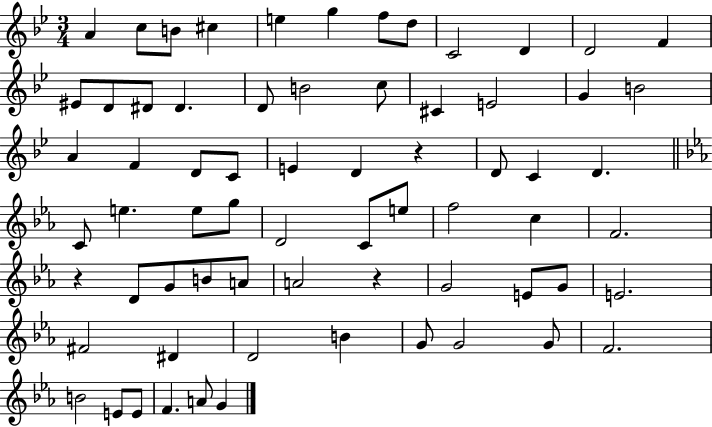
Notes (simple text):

A4/q C5/e B4/e C#5/q E5/q G5/q F5/e D5/e C4/h D4/q D4/h F4/q E#4/e D4/e D#4/e D#4/q. D4/e B4/h C5/e C#4/q E4/h G4/q B4/h A4/q F4/q D4/e C4/e E4/q D4/q R/q D4/e C4/q D4/q. C4/e E5/q. E5/e G5/e D4/h C4/e E5/e F5/h C5/q F4/h. R/q D4/e G4/e B4/e A4/e A4/h R/q G4/h E4/e G4/e E4/h. F#4/h D#4/q D4/h B4/q G4/e G4/h G4/e F4/h. B4/h E4/e E4/e F4/q. A4/e G4/q